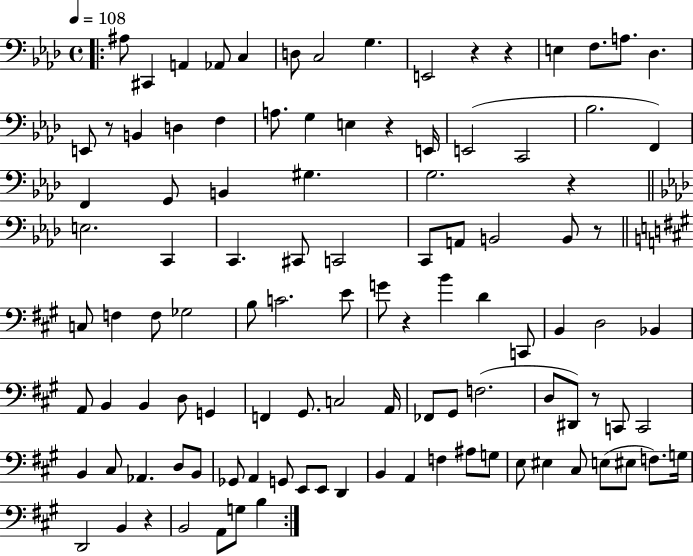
X:1
T:
M:C
L:1/8
Q:1/4=108
K:Ab clef=bass
|: ^A, ^C,,2 =A,,2 _A,, =C,2 | =D, C,4 G,3 | =E,,4 z2 z2 | =E,2 F,3/2 =A,3/2 D,3 |
=E,, z =B,,2 =D,2 F,2 | =A,3/2 G,2 =E,2 z2 =E,,/2 | (=E,,4 C,,4 | B,6 F,,2) |
F,,2 G,, =B,,2 ^G,3 | G,6 z2 ||
K:Ab clef=bass
=E,6 C,,2 | C,,3 ^C,, =C,,4 | C,, =A,, =B,,4 =B,, z ||
K:A clef=bass
=C, =F,2 =F, _G,4 | B, =C6 E | =G z2 B2 D2 =C,, | B,,2 D,4 _B,,2 |
A,, B,,2 B,,2 D, =G,,2 | =F,,2 G,,3/2 =C,4 A,,/2 | _F,, G,, (=F,6 | D, ^D,,) z =C,, =C,,4 |
B,,2 C, _A,,3 D, B,, | _G,, A,,2 =G,, E,, E,, D,,2 | B,,2 A,,2 =F,2 ^A, =G, | E, ^E,2 C, (=E, ^E, =F,3/2) =G,/2 |
D,,4 B,,2 z2 | B,,4 A,, =G, B,2 :|